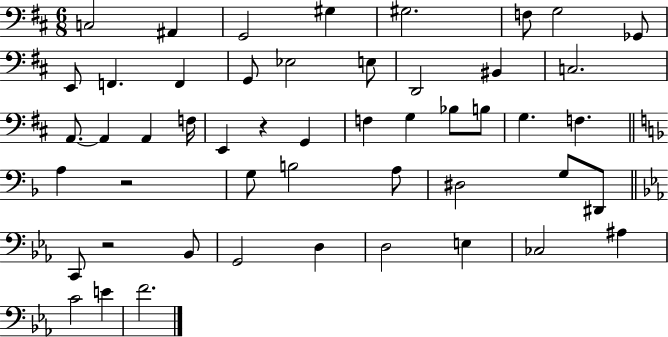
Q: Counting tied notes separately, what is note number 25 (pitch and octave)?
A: G3